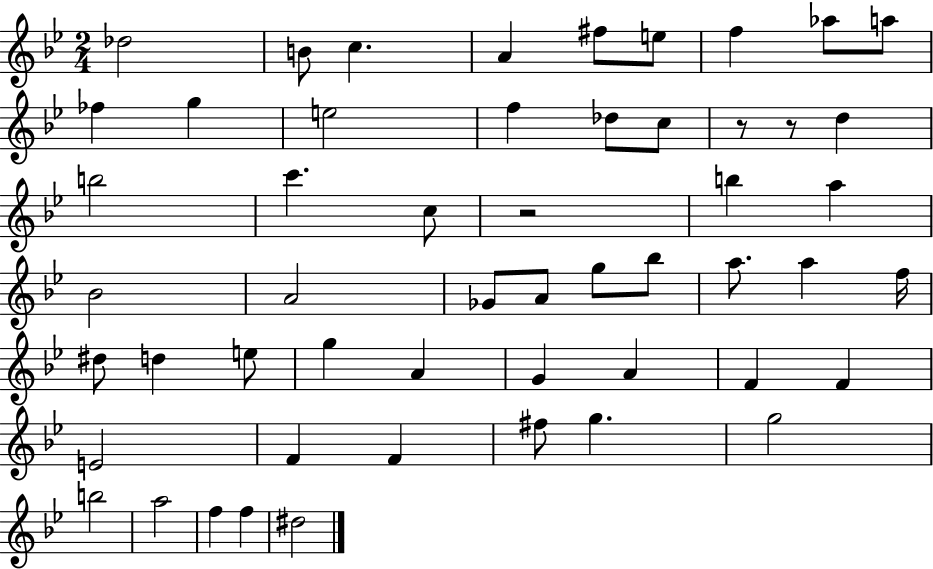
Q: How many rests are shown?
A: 3